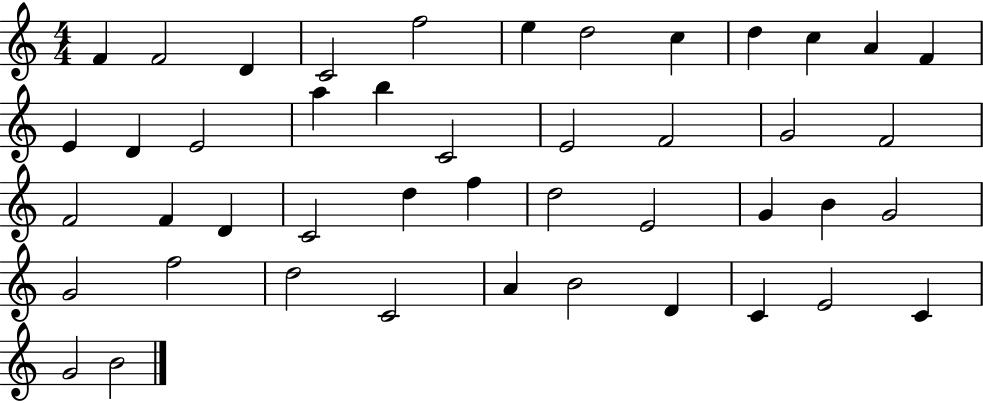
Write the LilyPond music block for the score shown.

{
  \clef treble
  \numericTimeSignature
  \time 4/4
  \key c \major
  f'4 f'2 d'4 | c'2 f''2 | e''4 d''2 c''4 | d''4 c''4 a'4 f'4 | \break e'4 d'4 e'2 | a''4 b''4 c'2 | e'2 f'2 | g'2 f'2 | \break f'2 f'4 d'4 | c'2 d''4 f''4 | d''2 e'2 | g'4 b'4 g'2 | \break g'2 f''2 | d''2 c'2 | a'4 b'2 d'4 | c'4 e'2 c'4 | \break g'2 b'2 | \bar "|."
}